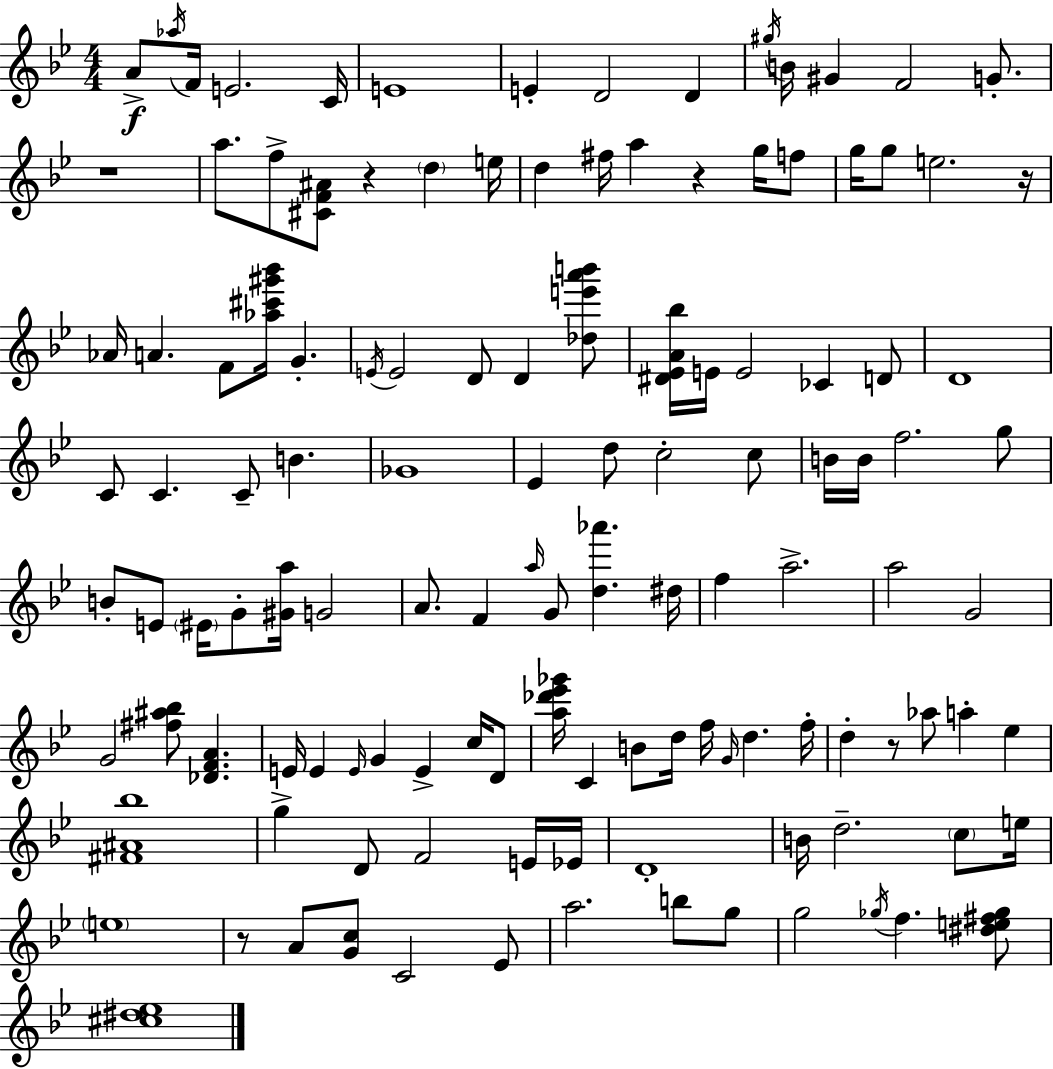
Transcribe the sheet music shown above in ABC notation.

X:1
T:
M:4/4
L:1/8
K:Gm
!f!!accent!A {/_a/2} F/2 =E6 C/2 | =E8 | .=E2 D4 D2 | {/^g/2} =B/2 ^G2 F4 .=G3/2 |
z8 | a3/2 !accent!f [^CF^A] z2 d2 =e/2 | d2 ^f/2 a2 z2 g/2 =f | g/2 g =e6 z/2 |
_A/2 =A3 F [_a^c'^g'b']/2 .=G3 | {/=E/2} =E4 D D2 [_d=e'a'=b'] | [^DEAb]/2 =E/2 =E4 _C2 =D | D8 |
C C3 !tenuto!C =B3 | _G8 | E2 d .c4 c | =B/2 =B/2 f6 g |
.=B =E ^E/2 .G [^Ga]/2 =G4 | A3/2 F2 {a/2} G [d_a']3 ^d/2 | f2 !accent!a6 | a4 G4 |
G4 [^f^ab] [_D=F=A]3 | =E/2 =E2 {=E/2} G2 !accent!=E2 c/2 D | [a_d'e'_g']/2 C2 =B =d/2 f/2 {=G/2} =d3 .f/2 | .d2 z _a .=a2 e2 |
[^F^Ab]8 | !accent!g2 D F4 =E/2 _E/2 | .D8 | =B/2 !tenuto!d6 c =e/2 |
=e8 | z A [Gc] C4 E | a6 =b g | g4 {/_g/2} f3 [^d=e^f_g] |
[^c^de]8 |]